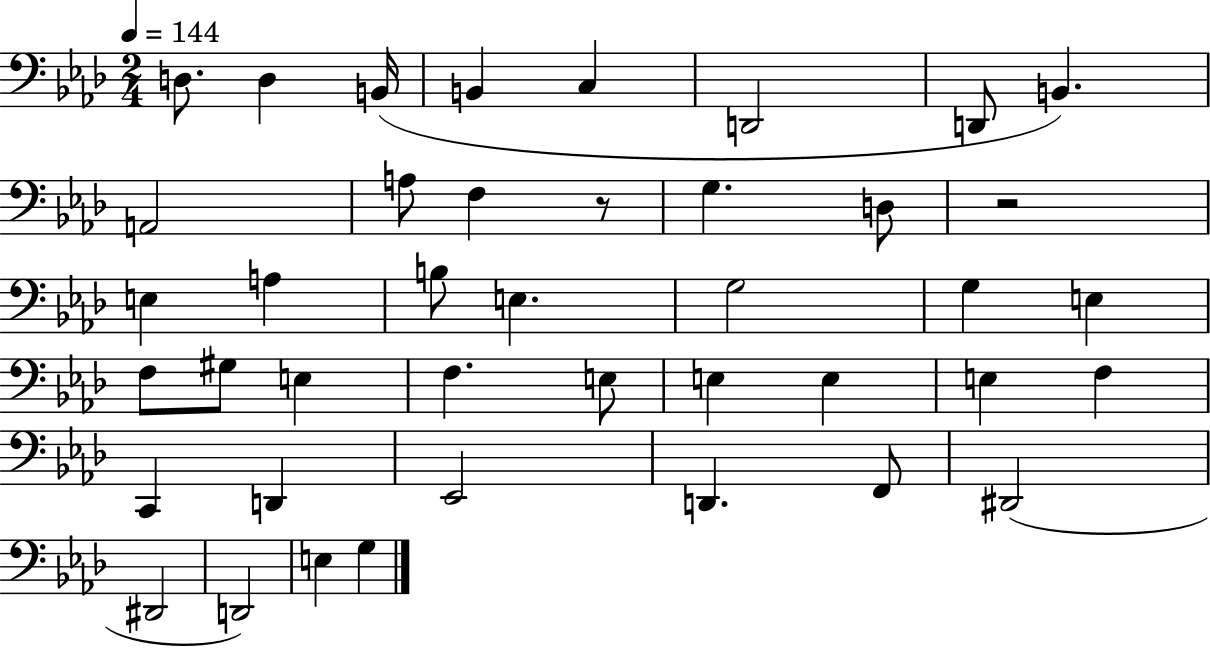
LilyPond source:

{
  \clef bass
  \numericTimeSignature
  \time 2/4
  \key aes \major
  \tempo 4 = 144
  d8. d4 b,16( | b,4 c4 | d,2 | d,8 b,4.) | \break a,2 | a8 f4 r8 | g4. d8 | r2 | \break e4 a4 | b8 e4. | g2 | g4 e4 | \break f8 gis8 e4 | f4. e8 | e4 e4 | e4 f4 | \break c,4 d,4 | ees,2 | d,4. f,8 | dis,2( | \break dis,2 | d,2) | e4 g4 | \bar "|."
}